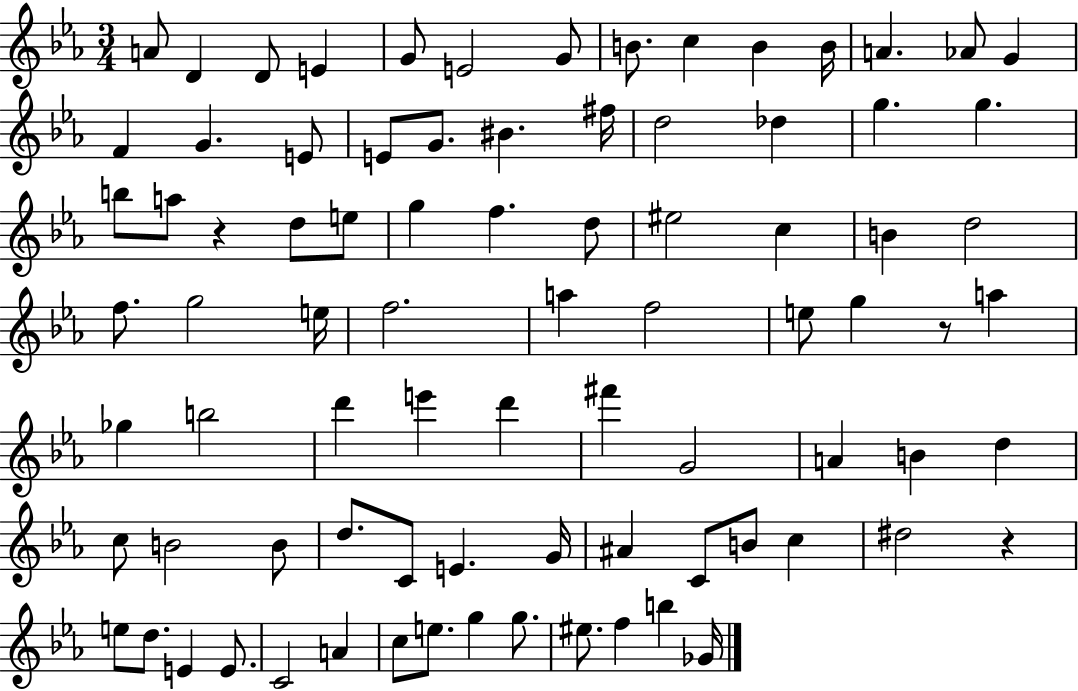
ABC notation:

X:1
T:
M:3/4
L:1/8
K:Eb
=A D2 D =E2 | G =E4 G | =B3/2 c2 =B2 =B/2 | =A3 _A G2 |
F2 G3 =E | =E G3/2 ^B3 ^f/2 | d4 _d2 | g3 g3 |
=b =a z2 d =e | g2 f3 d | ^e4 c2 | =B2 d4 |
f3/2 g4 =e/2 | f6 | =a2 f4 | =e g2 z =a2 |
_g2 =b4 | d'2 =e'2 d'2 | ^f'2 G4 | =A2 =B2 d2 |
c =B4 =B | d3/2 C =E3 G/2 | ^A2 C =B c2 | ^d4 z2 |
=e d3/2 =E2 =E3/2 | C4 =A2 | c =e3/2 g2 g3/2 | ^e3/2 f2 =b2 _G/2 |]